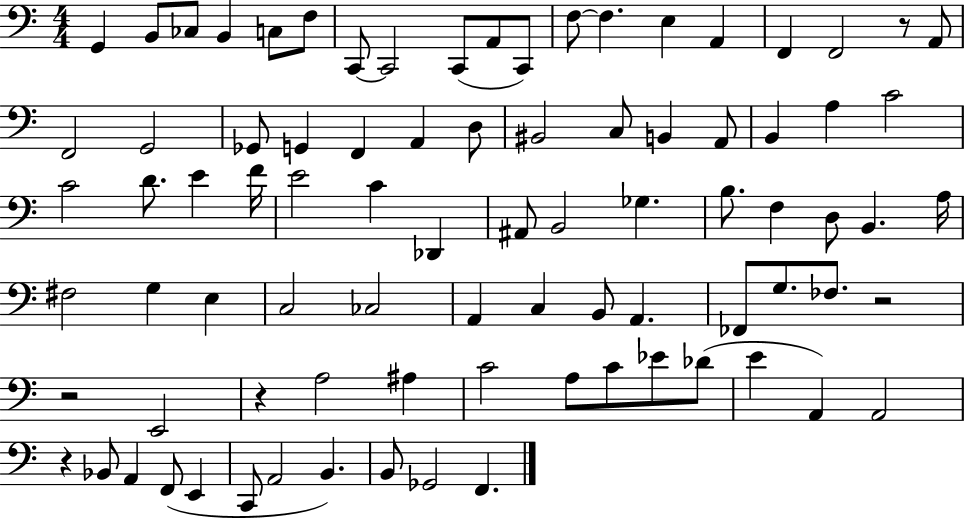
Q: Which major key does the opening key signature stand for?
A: C major